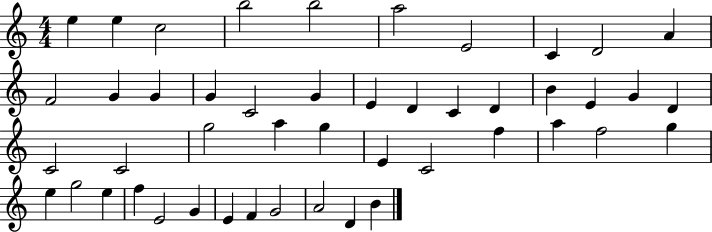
{
  \clef treble
  \numericTimeSignature
  \time 4/4
  \key c \major
  e''4 e''4 c''2 | b''2 b''2 | a''2 e'2 | c'4 d'2 a'4 | \break f'2 g'4 g'4 | g'4 c'2 g'4 | e'4 d'4 c'4 d'4 | b'4 e'4 g'4 d'4 | \break c'2 c'2 | g''2 a''4 g''4 | e'4 c'2 f''4 | a''4 f''2 g''4 | \break e''4 g''2 e''4 | f''4 e'2 g'4 | e'4 f'4 g'2 | a'2 d'4 b'4 | \break \bar "|."
}